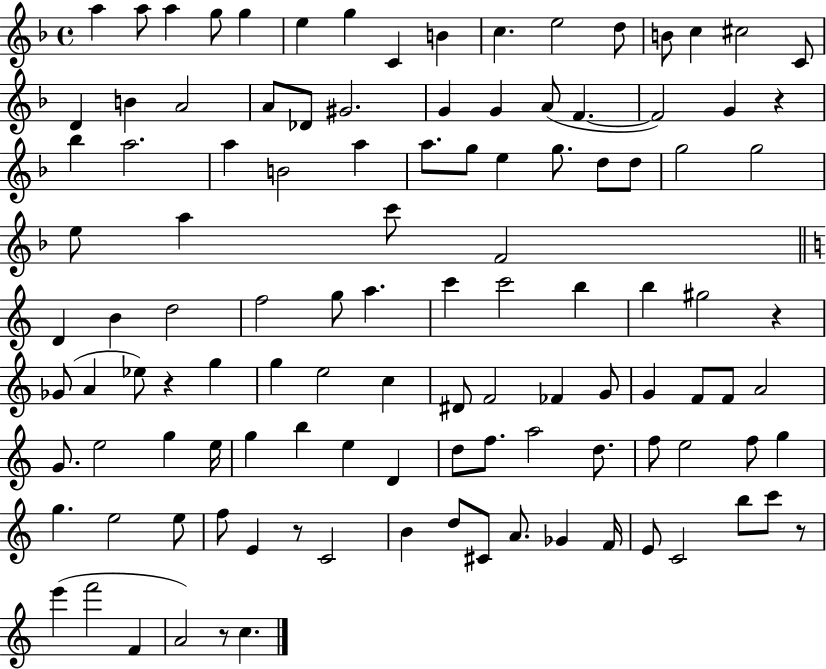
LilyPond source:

{
  \clef treble
  \time 4/4
  \defaultTimeSignature
  \key f \major
  a''4 a''8 a''4 g''8 g''4 | e''4 g''4 c'4 b'4 | c''4. e''2 d''8 | b'8 c''4 cis''2 c'8 | \break d'4 b'4 a'2 | a'8 des'8 gis'2. | g'4 g'4 a'8( f'4.~ | f'2) g'4 r4 | \break bes''4 a''2. | a''4 b'2 a''4 | a''8. g''8 e''4 g''8. d''8 d''8 | g''2 g''2 | \break e''8 a''4 c'''8 f'2 | \bar "||" \break \key a \minor d'4 b'4 d''2 | f''2 g''8 a''4. | c'''4 c'''2 b''4 | b''4 gis''2 r4 | \break ges'8( a'4 ees''8) r4 g''4 | g''4 e''2 c''4 | dis'8 f'2 fes'4 g'8 | g'4 f'8 f'8 a'2 | \break g'8. e''2 g''4 e''16 | g''4 b''4 e''4 d'4 | d''8 f''8. a''2 d''8. | f''8 e''2 f''8 g''4 | \break g''4. e''2 e''8 | f''8 e'4 r8 c'2 | b'4 d''8 cis'8 a'8. ges'4 f'16 | e'8 c'2 b''8 c'''8 r8 | \break e'''4( f'''2 f'4 | a'2) r8 c''4. | \bar "|."
}